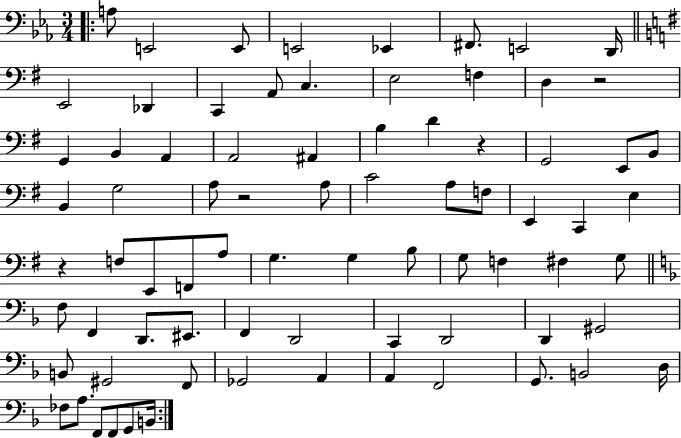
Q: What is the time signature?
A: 3/4